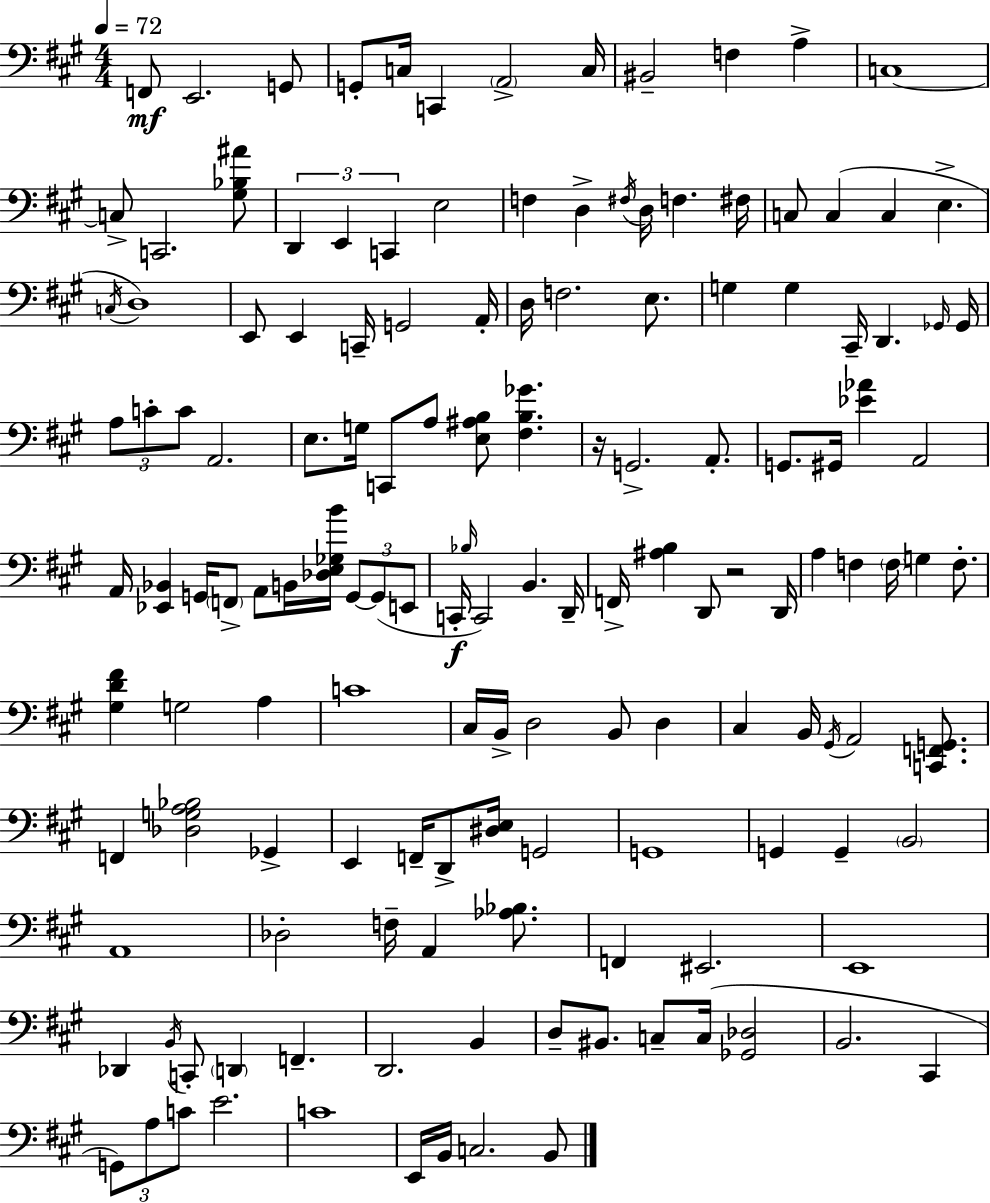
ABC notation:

X:1
T:
M:4/4
L:1/8
Q:1/4=72
K:A clef=bass
!mf!=F,, E,,6 =G,, | .=G,, =C,/2 =C,,2 !accent!A,,4 =C,/2 | !tenuto!^B,,4 =F,2 !accent!A,2 | =C,8- |
!accent!=C, =C,,6 [G,_B,^A] | (3D,,2 E,,2 =C,,2 E,4 | =F,2 !accent!D,2 {/^F,/2} D,/2 =F,3 ^F,/2 | =C, (=C,2 =C,2 !accent!E,3 |
{/=C,/2} D,8) | E,, E,,2 !tenuto!=C,,/2 =G,,4 .A,,/2 | D,/2 =F,6 E,3/2 | =G,2 =G,2 !tenuto!C,,/2 D,,3 {_G,,/2} _G,,/2 |
(3A, .=C =C A,,6 | E,3/2 =G,/2 =C,, A, [E,^A,B,] [F,B,_G]3 | z/2 !accent!=G,,6 .A,,3/2 | =G,,3/2 ^G,,/2 [_E_A]2 =A,,4 |
A,,/2 [_E,,_B,,]2 =G,,/2 !accent!=F,, A,, =B,,/2 [_D,=E,_G,=B]/2 (3=G,,- (=G,, =E,, | !f!.=C,,/2 {_B,/2} =C,,4) =B,,3 !tenuto!D,,/2 | !accent!=F,,/2 [^A,B,]2 D,, z4 D,,/2 | A,2 =F,2 =F,/2 =G,2 .=F,3/2 |
[G,DF]2 =G,4 A,2 | =C8 | C,/2 !accent!B,,/2 D,4 B,, D,2 | C,2 B,,/2 {/G,,/2} A,,4 [=C,,=F,,=G,,]3/2 |
=F,,2 [_D,=G,A,_B,]4 !accent!_G,,2 | E,,2 !tenuto!=F,,/2 !accent!D,, [^D,E,]/2 =G,,4 | =G,,8 | =G,,2 !tenuto!=G,,2 B,,4 |
A,,8 | ._D,4 !tenuto!=F,/2 A,,2 [_A,_B,]3/2 | =F,,2 ^E,,6 | E,,8 |
_D,,2 {/B,,/2} .=C,, =D,,2 !tenuto!=F,,3 | D,,6 B,,2 | !tenuto!D, ^B,,3/2 !tenuto!=C, (=C,/2 [_G,,_D,]4 | B,,6 C,,2 |
(3=G,,) A, =C E6 | =C8 | E,,/2 B,,/2 =C,6 B,, |]